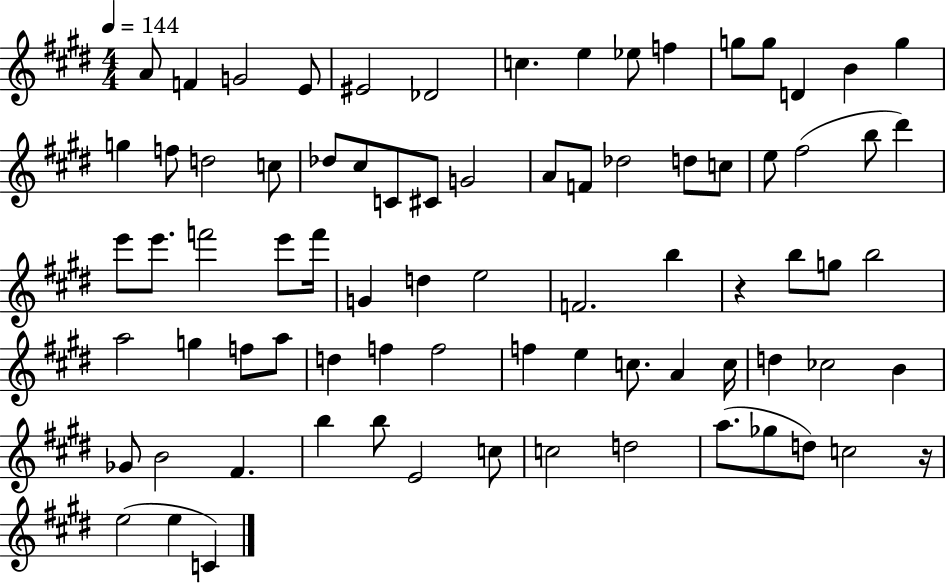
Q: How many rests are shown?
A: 2